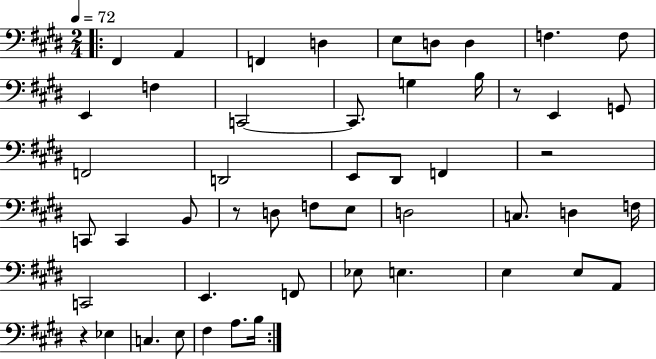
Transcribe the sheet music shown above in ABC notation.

X:1
T:
M:2/4
L:1/8
Q:1/4=72
K:E clef=bass
|: F,,2 A,,2 | =F,,2 =D,2 | E, =D, =D,2 | =F,3 =F, |
E,,2 =F,2 | =C,,4- | =C,,3/2 =G,2 B,/2 | z E,,2 =G,, |
=F,,4 | =D,,4 | E,, D,, =F,,2 | z4 |
=C,, =C,,2 B,, | z =D, =F, E, | =D,4 | =C,3/2 =D,2 =F,/2 |
=C,,4 | E,,3 =F,, | _E, =E,3 | E,2 E, A,, |
z2 _E,2 | =C,3 E, | F,2 A,3/2 B,/2 :|